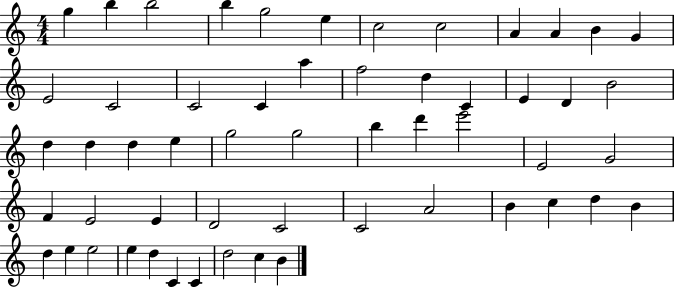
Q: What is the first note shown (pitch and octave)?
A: G5